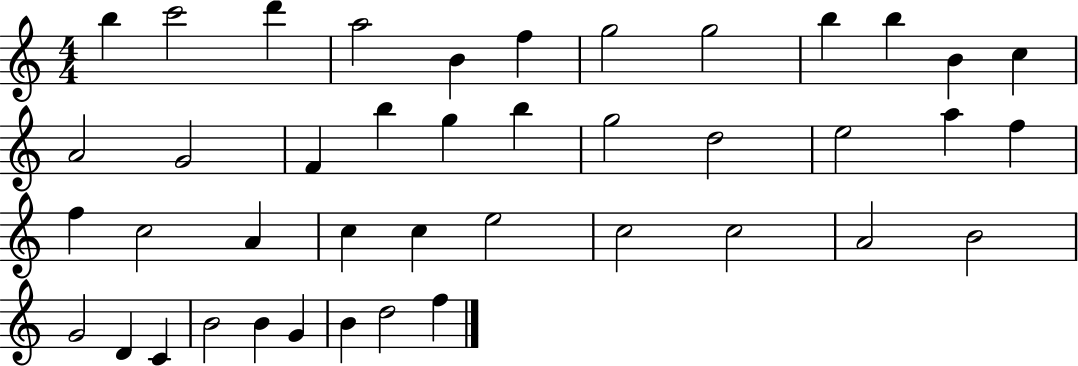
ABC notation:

X:1
T:
M:4/4
L:1/8
K:C
b2 c'4 d'2 | a4 B2 f2 | g4 g4 | b2 b2 B2 c2 |
A4 G4 | F2 b2 g2 b2 | g4 d4 | e4 a2 f2 |
f2 c4 A2 | c2 c2 e4 | c4 c4 | A4 B4 |
G4 D2 C2 | B4 B2 G2 | B2 d4 f2 |]